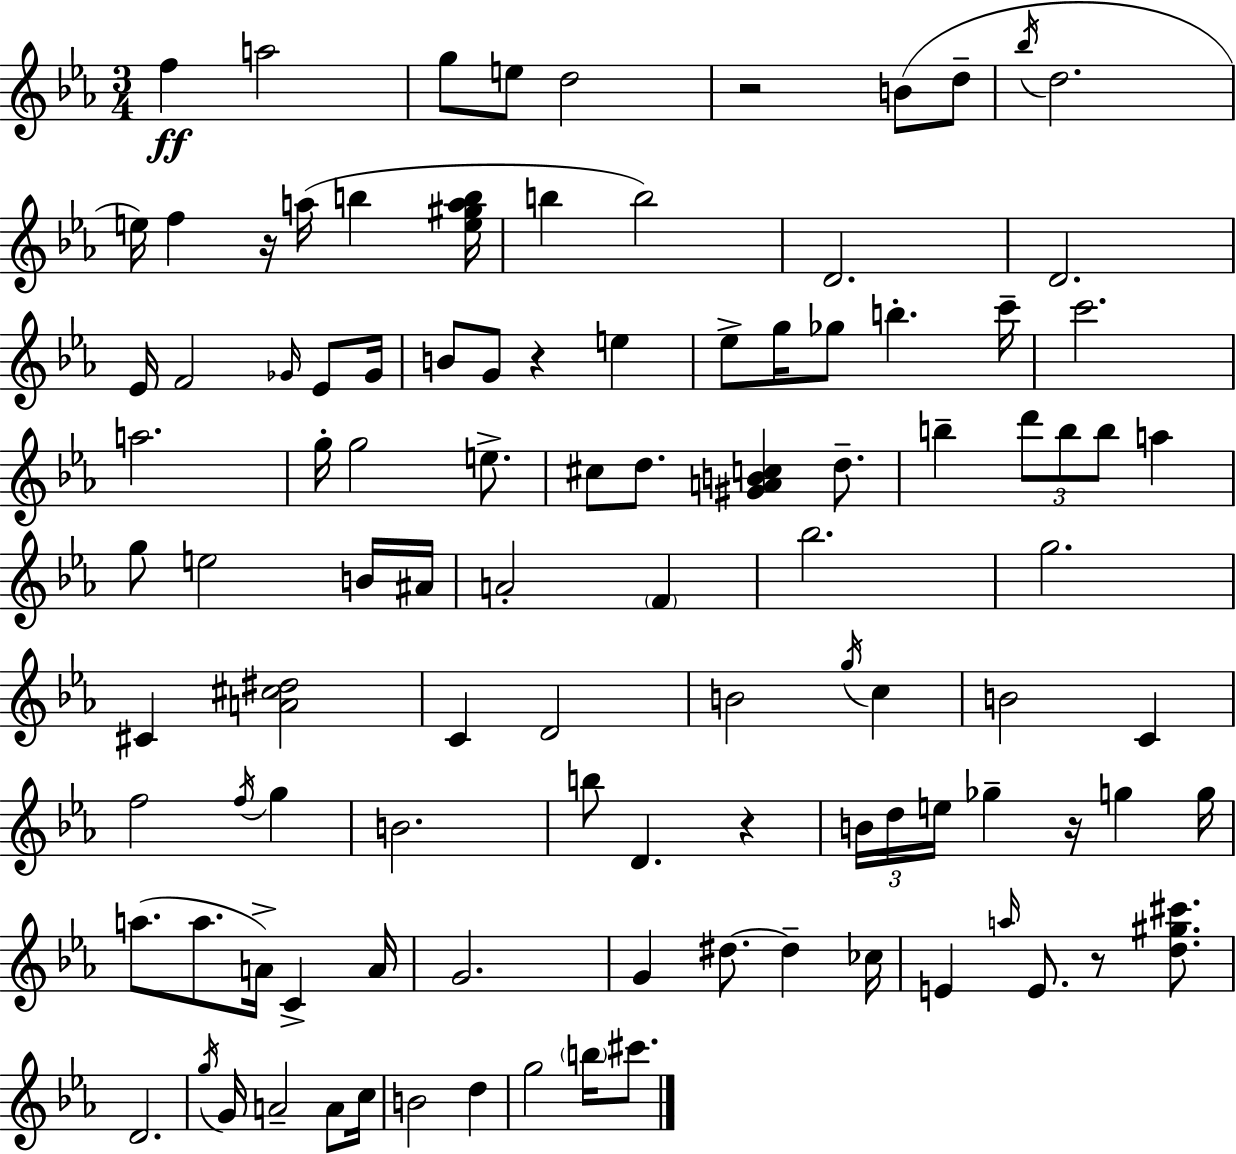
{
  \clef treble
  \numericTimeSignature
  \time 3/4
  \key ees \major
  f''4\ff a''2 | g''8 e''8 d''2 | r2 b'8( d''8-- | \acciaccatura { bes''16 } d''2. | \break e''16) f''4 r16 a''16( b''4 <e'' gis'' a'' b''>16 | b''4 b''2) | d'2. | d'2. | \break ees'16 f'2 \grace { ges'16 } ees'8 ges'16 | b'8 g'8 r4 e''4 | ees''8-> g''16 ges''8 b''4.-. c'''16-- | c'''2. | \break a''2. | g''16-. g''2 e''8.-> | cis''8 d''8. <gis' a' b' c''>4 d''8.-- | b''4-- \tuplet 3/2 { d'''8 b''8 b''8 } a''4 | \break g''8 e''2 b'16 ais'16 | a'2-. \parenthesize f'4 | bes''2. | g''2. | \break cis'4 <a' cis'' dis''>2 | c'4 d'2 | b'2 \acciaccatura { g''16 } c''4 | b'2 c'4 | \break f''2 \acciaccatura { f''16 } g''4 | b'2. | b''8 d'4. r4 | \tuplet 3/2 { b'16 d''16 e''16 } ges''4-- r16 g''4 g''16 | \break a''8.( a''8. a'16->) c'4-> a'16 | g'2. | g'4 dis''8.~ dis''4-- ces''16 | e'4 \grace { a''16 } e'8. r8 <d'' gis'' cis'''>8. | \break d'2. | \acciaccatura { g''16 } g'16 a'2-- a'8 c''16 | b'2 d''4 | g''2 \parenthesize b''16 cis'''8. | \break \bar "|."
}